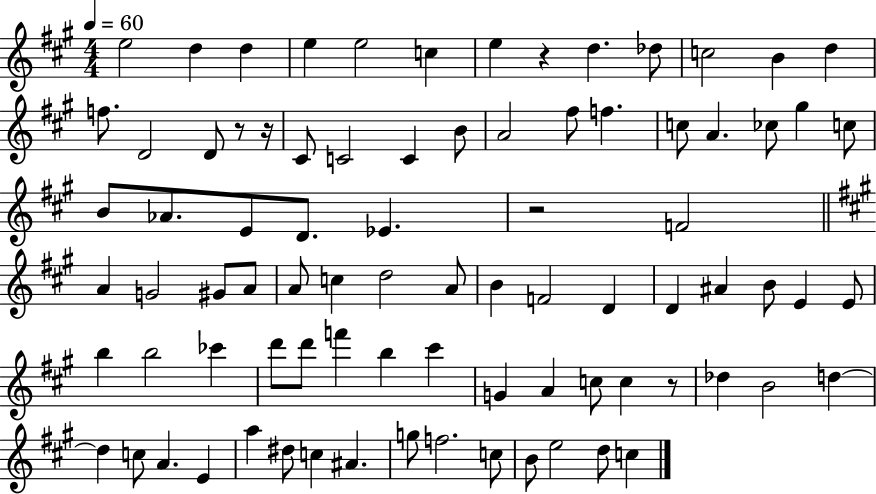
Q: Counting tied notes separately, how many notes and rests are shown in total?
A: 84